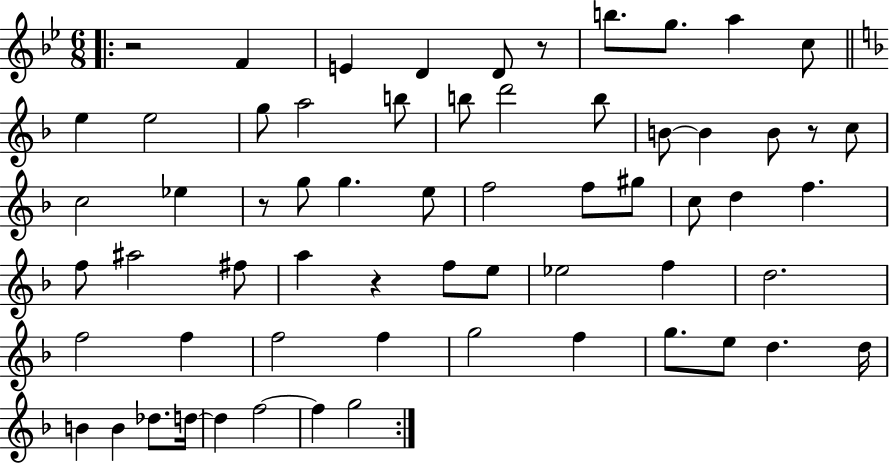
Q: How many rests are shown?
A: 5